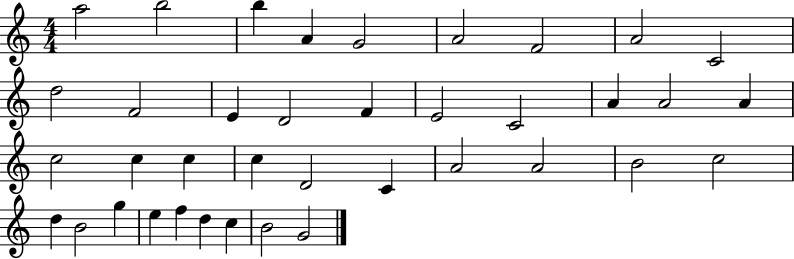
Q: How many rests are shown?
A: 0